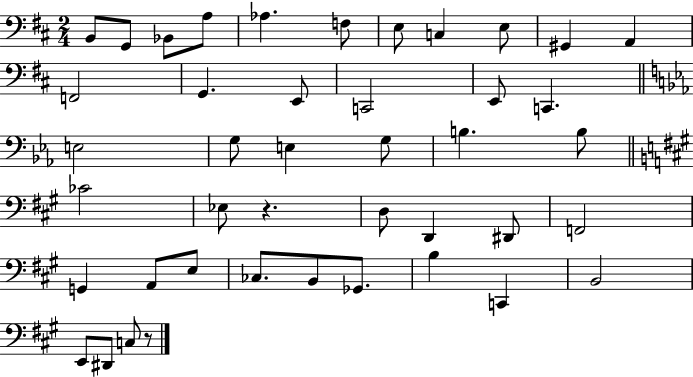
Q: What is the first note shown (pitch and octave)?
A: B2